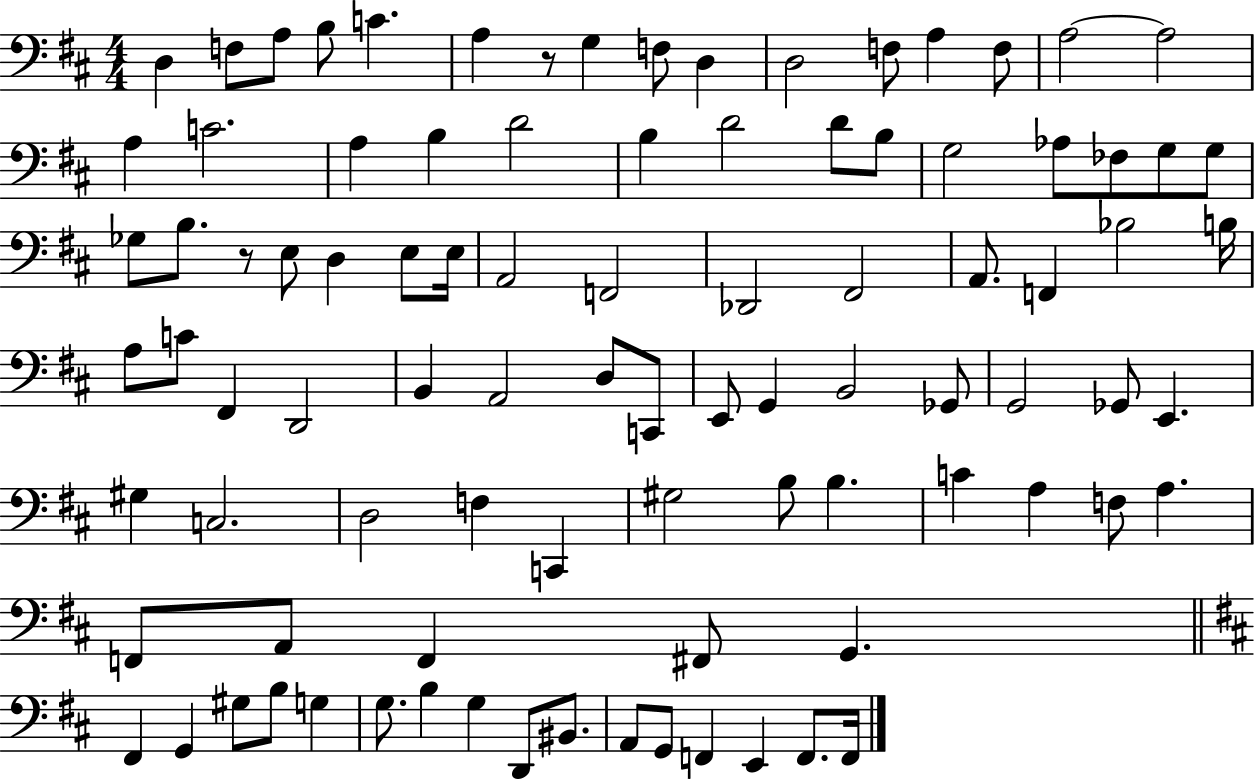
D3/q F3/e A3/e B3/e C4/q. A3/q R/e G3/q F3/e D3/q D3/h F3/e A3/q F3/e A3/h A3/h A3/q C4/h. A3/q B3/q D4/h B3/q D4/h D4/e B3/e G3/h Ab3/e Fb3/e G3/e G3/e Gb3/e B3/e. R/e E3/e D3/q E3/e E3/s A2/h F2/h Db2/h F#2/h A2/e. F2/q Bb3/h B3/s A3/e C4/e F#2/q D2/h B2/q A2/h D3/e C2/e E2/e G2/q B2/h Gb2/e G2/h Gb2/e E2/q. G#3/q C3/h. D3/h F3/q C2/q G#3/h B3/e B3/q. C4/q A3/q F3/e A3/q. F2/e A2/e F2/q F#2/e G2/q. F#2/q G2/q G#3/e B3/e G3/q G3/e. B3/q G3/q D2/e B#2/e. A2/e G2/e F2/q E2/q F2/e. F2/s